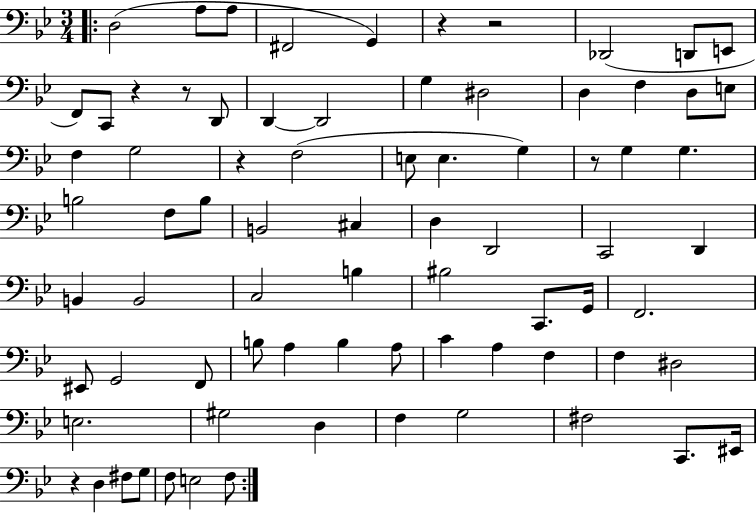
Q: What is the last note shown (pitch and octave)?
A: F3